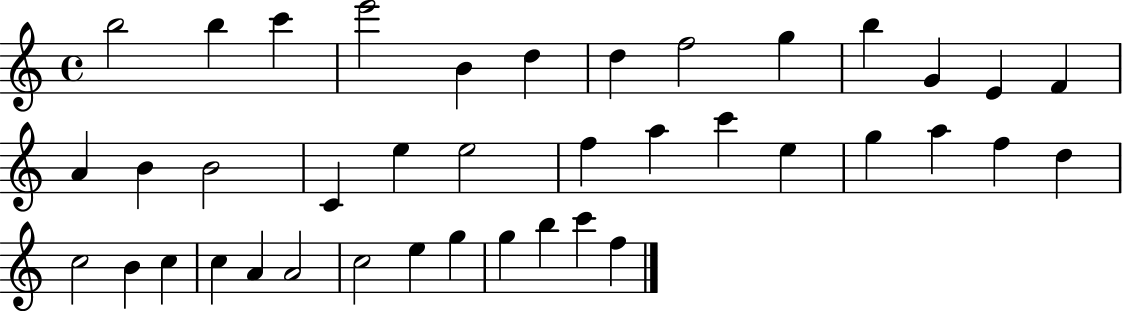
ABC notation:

X:1
T:
M:C
L:1/8
K:C
b4 b2 c'2 | e'4 B2 d2 | d2 f4 g2 | b2 G2 E2 F2 |
A2 B2 B4 | C2 e2 e4 | f2 a2 c'2 e2 | g2 a2 f2 d2 |
c4 B2 c2 | c2 A2 A4 | c4 e2 g2 | g2 b2 c'2 f2 |]